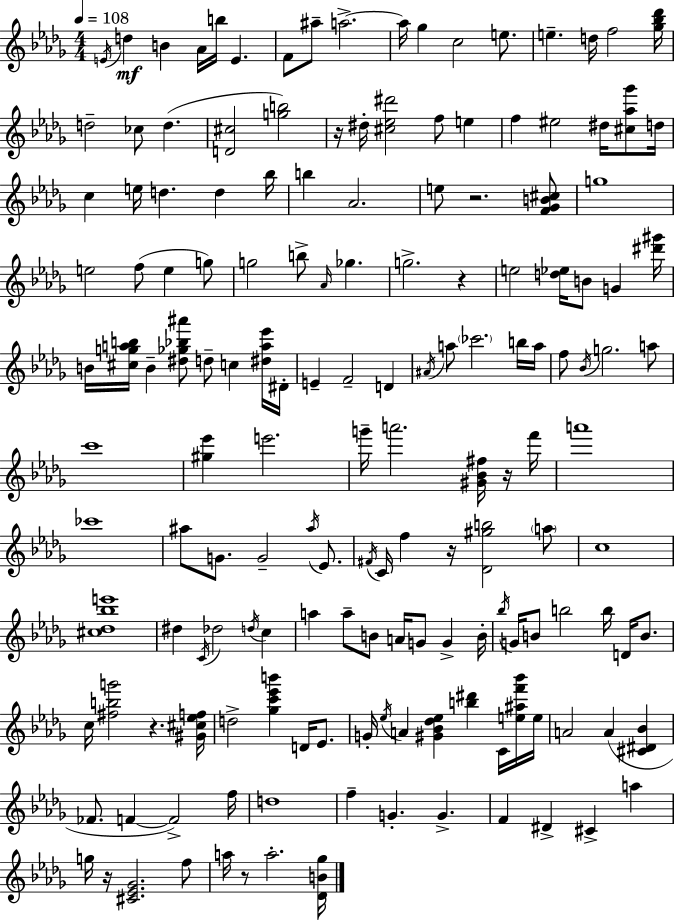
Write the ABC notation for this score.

X:1
T:
M:4/4
L:1/8
Q:1/4=108
K:Bbm
{/=E/2} !mf!=d2 =B2 A/2 =b/2 =E3 | F !tenuto!^a !accent!=a6- | =a/2 g2 c4 =e3/2 | !tenuto!=e3 =d/2 f4 [gb_d']/2 |
!tenuto!=d4 _c (=d3 | [=D^c]4 [=g=b]4) | z/2 .^d/2 [^ce^d']4 f =e2 | f2 ^e4 ^d/2 [^cag'] =d/2 |
c2 =e/2 =d3 =d2 b/2 | =b2 A6 | =e z6 [FG=B^c] | =g8 |
=e4 (f =e2 =g) | =g4 !accent!=b {A/2} _g3 | !accent!=g6 z2 | =e4 [=d_e]/2 =B =G2 [^d'^g']/2 |
=B/2 [^c=g=a=b]/2 !tenuto!=B2 [^d_g_b^a'] !tenuto!=d =c2 [^d=ae']/2 .^D/2 | !tenuto!=E2 !tenuto!F4 =D2 | {/^A/2} =a _c'6 =b/2 =a/2 | f {/B/2} =g6 =a |
c'8 | [^ge']2 =e'6 | !tenuto!=g'/2 =a'6 [^GB^f]/2 z/2 =f'/2 | =a'8 |
_c'8 | ^a =G3/2 !tenuto!=G4 {/^a/2} E3/2 | {/^F/2} C/2 =f2 z/2 [D^g=b]4 =a | c8 |
[^cdb=e']8 | ^d2 {/C/2} _d4 {/=d/2} c2 | =a2 !tenuto!=a =B =A/2 =G !accent!=G2 .=B/2 | {/b/2} =G/2 =B =b4 =b/2 =D/2 =B3/2 |
c/2 [^f=b=g']4 z3 [^G^ce=f]/2 | !accent!=d4 [gc'e'=b']2 =D/2 E3/2 | .=G/2 {/e/2} =A2 [^GBde]2 [=b^d']2 C/2 [=e^af'_b']/2 =e/2 | =A4 (=A2 [^C^DB]2 |
_F3/2 =F2- !accent!=F4) =f/2 | =d8 | !tenuto!f2 .=G3 !accent!=G3 | F2 !accent!^D2 !accent!^C2 =a2 |
=g/2 z/2 [^CE_G]6 f | =a/2 z .=a6 [D=Bg]/2 |]